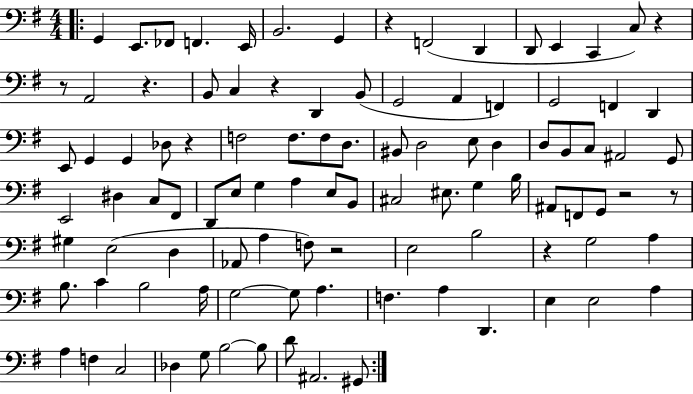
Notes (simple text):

G2/q E2/e. Fb2/e F2/q. E2/s B2/h. G2/q R/q F2/h D2/q D2/e E2/q C2/q C3/e R/q R/e A2/h R/q. B2/e C3/q R/q D2/q B2/e G2/h A2/q F2/q G2/h F2/q D2/q E2/e G2/q G2/q Db3/e R/q F3/h F3/e. F3/e D3/e. B#2/e D3/h E3/e D3/q D3/e B2/e C3/e A#2/h G2/e E2/h D#3/q C3/e F#2/e D2/e E3/e G3/q A3/q E3/e B2/e C#3/h E#3/e. G3/q B3/s A#2/e F2/e G2/e R/h R/e G#3/q E3/h D3/q Ab2/e A3/q F3/e R/h E3/h B3/h R/q G3/h A3/q B3/e. C4/q B3/h A3/s G3/h G3/e A3/q. F3/q. A3/q D2/q. E3/q E3/h A3/q A3/q F3/q C3/h Db3/q G3/e B3/h B3/e D4/e A#2/h. G#2/e